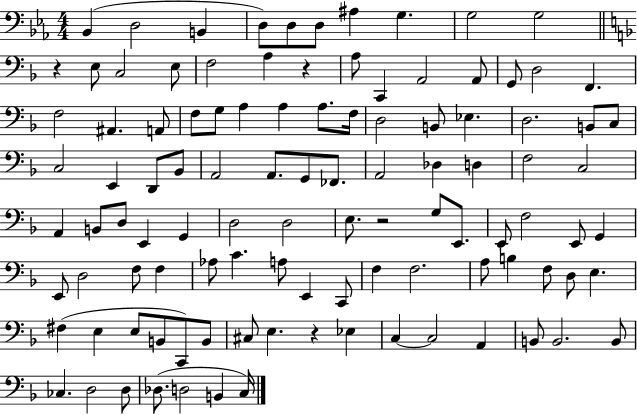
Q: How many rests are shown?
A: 4